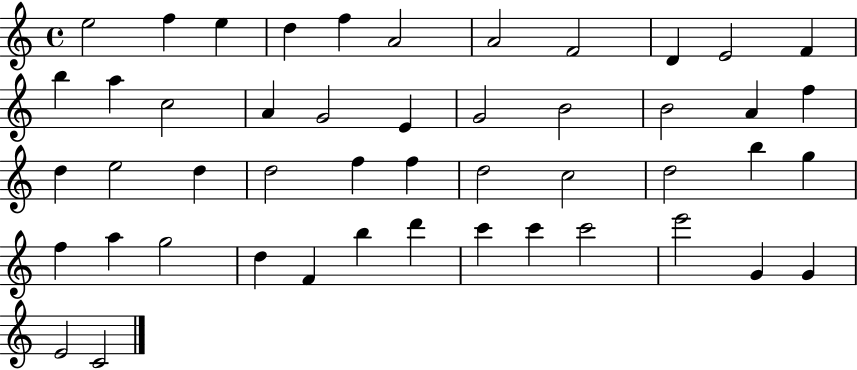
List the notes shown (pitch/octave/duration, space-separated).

E5/h F5/q E5/q D5/q F5/q A4/h A4/h F4/h D4/q E4/h F4/q B5/q A5/q C5/h A4/q G4/h E4/q G4/h B4/h B4/h A4/q F5/q D5/q E5/h D5/q D5/h F5/q F5/q D5/h C5/h D5/h B5/q G5/q F5/q A5/q G5/h D5/q F4/q B5/q D6/q C6/q C6/q C6/h E6/h G4/q G4/q E4/h C4/h